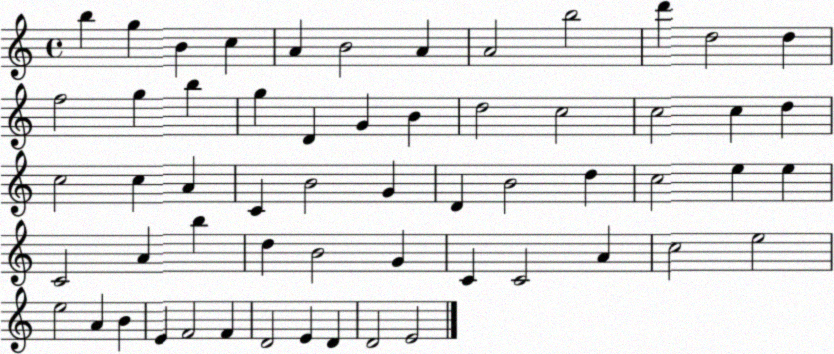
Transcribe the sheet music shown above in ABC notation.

X:1
T:
M:C
L:1/8
K:C
b2 g2 B2 c2 | A2 B4 A2 | A4 b4 | d'2 d4 d2 |
f4 g2 b2 | g2 D2 G2 B2 | d4 c4 | c4 c2 d2 |
c4 c2 A2 | C2 B4 G2 | D2 B4 d2 | c4 e2 e2 |
C4 A2 b2 | d2 B4 G2 | C2 C4 A2 | c4 e4 |
e4 A2 B2 | E2 F4 F2 | D4 E2 D2 | D4 E4 |]